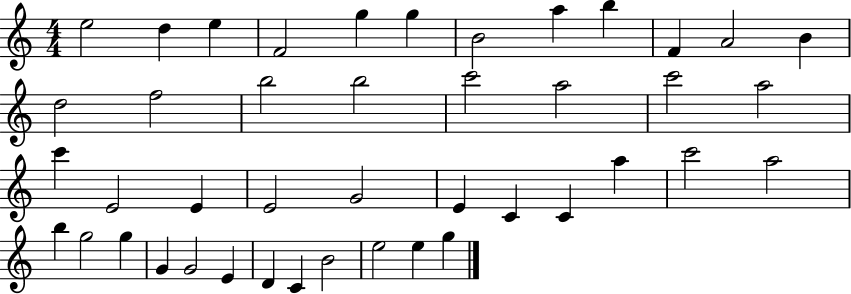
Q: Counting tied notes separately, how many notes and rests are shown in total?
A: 43